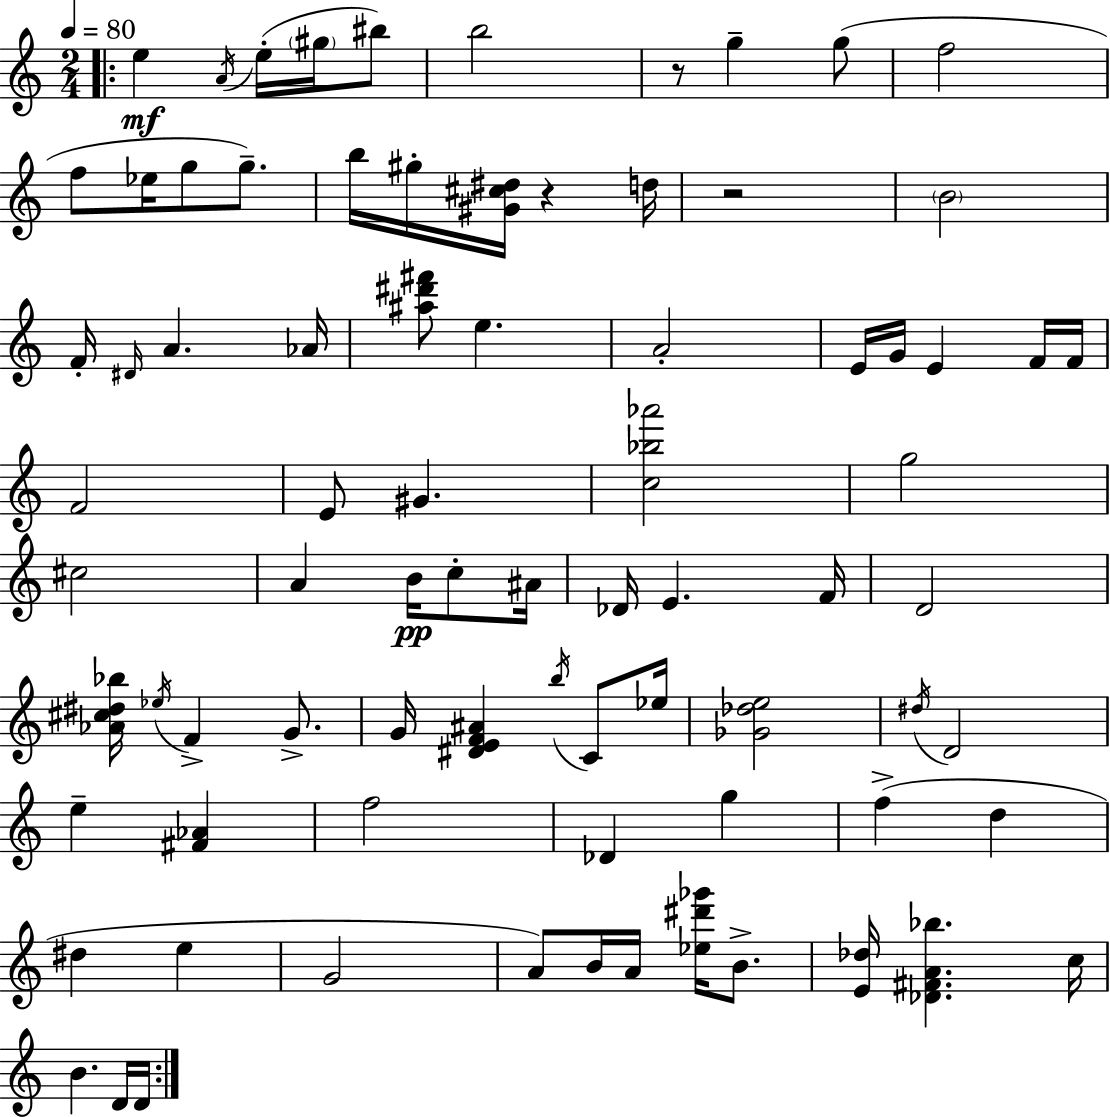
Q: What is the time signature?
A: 2/4